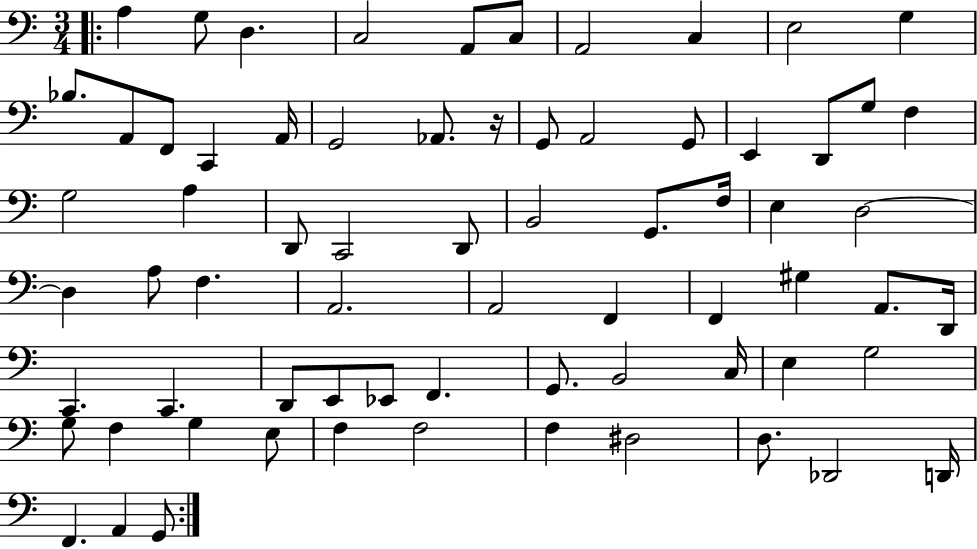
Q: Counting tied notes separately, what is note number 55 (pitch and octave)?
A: G3